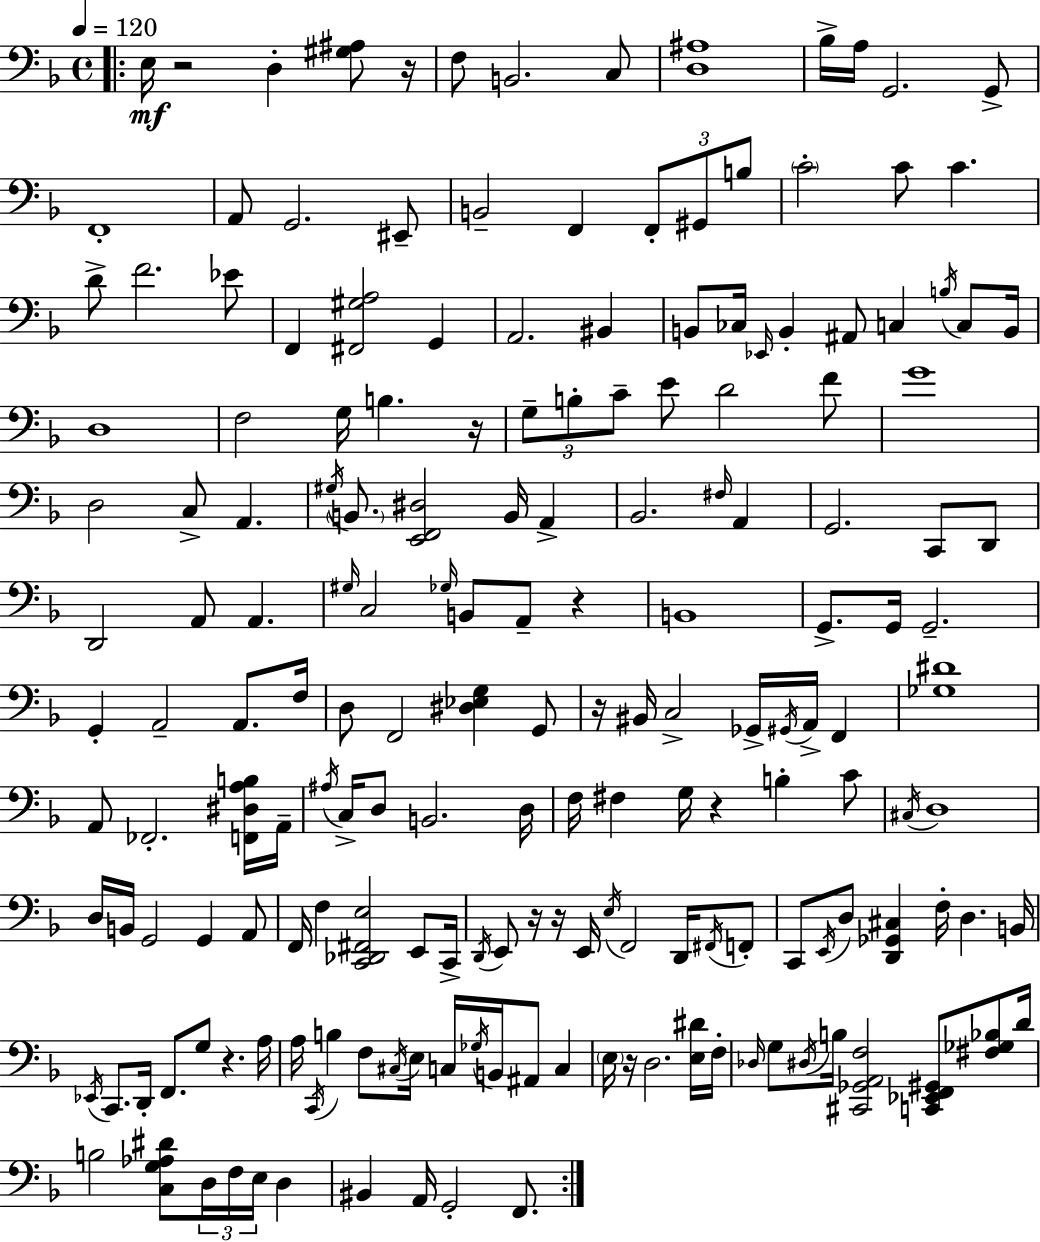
E3/s R/h D3/q [G#3,A#3]/e R/s F3/e B2/h. C3/e [D3,A#3]/w Bb3/s A3/s G2/h. G2/e F2/w A2/e G2/h. E#2/e B2/h F2/q 3(F2/e G#2/e B3/e) C4/h C4/e C4/q. D4/e F4/h. Eb4/e F2/q [F#2,G#3,A3]/h G2/q A2/h. B#2/q B2/e Cb3/s {Eb2/s} B2/q A#2/e C3/q {B3/s} C3/e B2/s D3/w F3/h G3/s B3/q. R/s 3(G3/e B3/e C4/e) E4/e D4/h F4/e G4/w D3/h C3/e A2/q. {G#3/s} B2/e. [E2,F2,D#3]/h B2/s A2/q Bb2/h. {F#3/s} A2/q G2/h. C2/e D2/e D2/h A2/e A2/q. {G#3/s} C3/h {Gb3/s} B2/e A2/e R/q B2/w G2/e. G2/s G2/h. G2/q A2/h A2/e. F3/s D3/e F2/h [D#3,Eb3,G3]/q G2/e R/s B#2/s C3/h Gb2/s {G#2/s} A2/s F2/q [Gb3,D#4]/w A2/e Fb2/h. [F2,D#3,A3,B3]/s A2/s {A#3/s} C3/s D3/e B2/h. D3/s F3/s F#3/q G3/s R/q B3/q C4/e {C#3/s} D3/w D3/s B2/s G2/h G2/q A2/e F2/s F3/q [C2,Db2,F#2,E3]/h E2/e C2/s {D2/s} E2/e R/s R/s E2/s {E3/s} F2/h D2/s {F#2/s} F2/e C2/e {E2/s} D3/e [D2,Gb2,C#3]/q F3/s D3/q. B2/s {Eb2/s} C2/e. D2/s F2/e. G3/e R/q. A3/s A3/s {C2/s} B3/q F3/e {C#3/s} E3/s C3/s {Gb3/s} B2/s A#2/e C3/q E3/s R/s D3/h. [E3,D#4]/s F3/s {Db3/s} G3/e {D#3/s} B3/s [C#2,Gb2,A2,F3]/h [C2,Eb2,F2,G#2]/e [F#3,Gb3,Bb3]/e D4/s B3/h [C3,G3,Ab3,D#4]/e 3(D3/s F3/s E3/s) D3/q B#2/q A2/s G2/h F2/e.